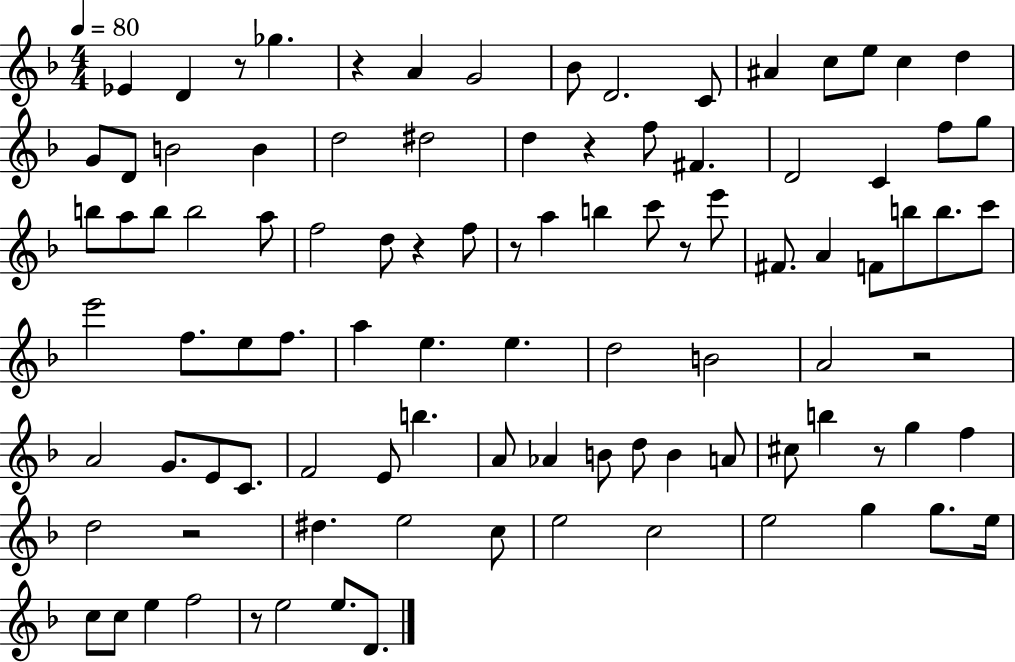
{
  \clef treble
  \numericTimeSignature
  \time 4/4
  \key f \major
  \tempo 4 = 80
  ees'4 d'4 r8 ges''4. | r4 a'4 g'2 | bes'8 d'2. c'8 | ais'4 c''8 e''8 c''4 d''4 | \break g'8 d'8 b'2 b'4 | d''2 dis''2 | d''4 r4 f''8 fis'4. | d'2 c'4 f''8 g''8 | \break b''8 a''8 b''8 b''2 a''8 | f''2 d''8 r4 f''8 | r8 a''4 b''4 c'''8 r8 e'''8 | fis'8. a'4 f'8 b''8 b''8. c'''8 | \break e'''2 f''8. e''8 f''8. | a''4 e''4. e''4. | d''2 b'2 | a'2 r2 | \break a'2 g'8. e'8 c'8. | f'2 e'8 b''4. | a'8 aes'4 b'8 d''8 b'4 a'8 | cis''8 b''4 r8 g''4 f''4 | \break d''2 r2 | dis''4. e''2 c''8 | e''2 c''2 | e''2 g''4 g''8. e''16 | \break c''8 c''8 e''4 f''2 | r8 e''2 e''8. d'8. | \bar "|."
}